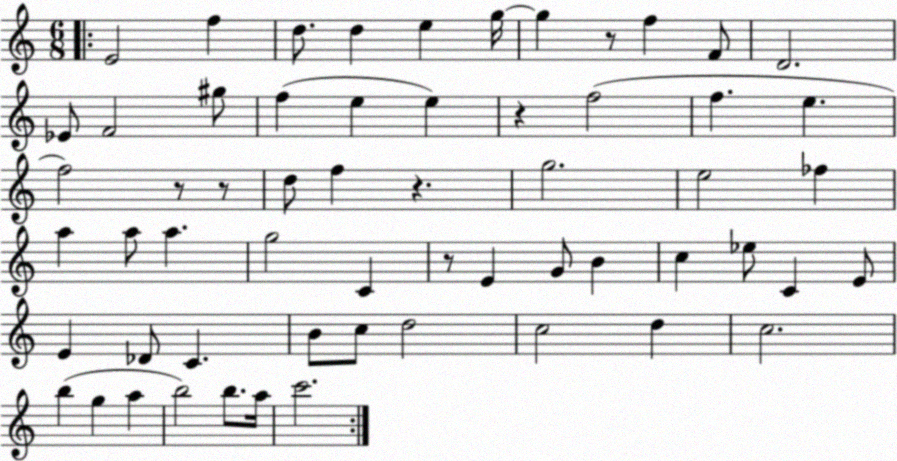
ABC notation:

X:1
T:
M:6/8
L:1/8
K:C
|: E4 f2 | d3/2 d2 e2 g/2- | g2 z f2 F | D6 |
_E F4 ^g | (f2 e2 e2) | z2 (f4 | f3 e3 |
f4) z z | d f2 z3 | g6 | e4 _f2 |
a2 a a3 | g4 C2 | z E2 G B2 | c2 _e C2 =E |
E2 _D C3 | B c d4 | c4 d2 | c6 |
(b2 g2 a2 | b4) b3/2 a/2 | c'6 :|